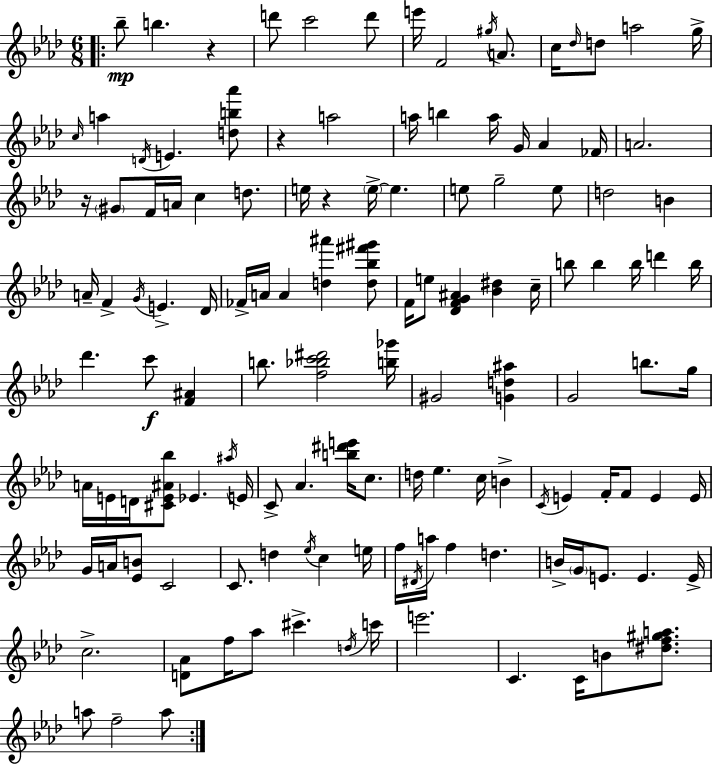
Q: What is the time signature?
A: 6/8